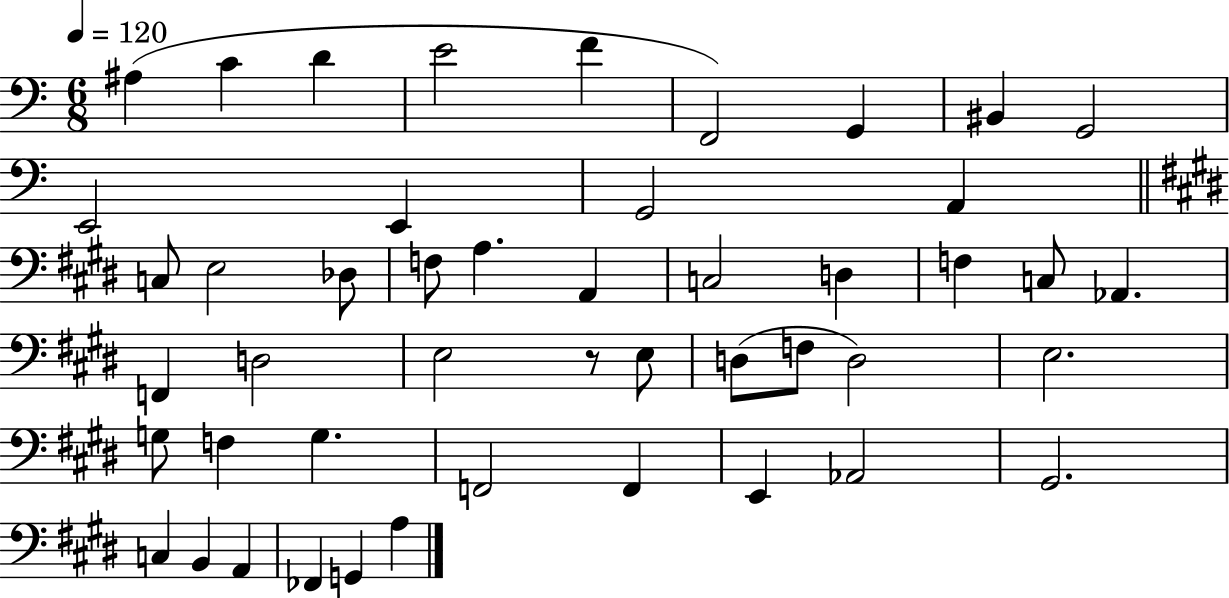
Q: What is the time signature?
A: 6/8